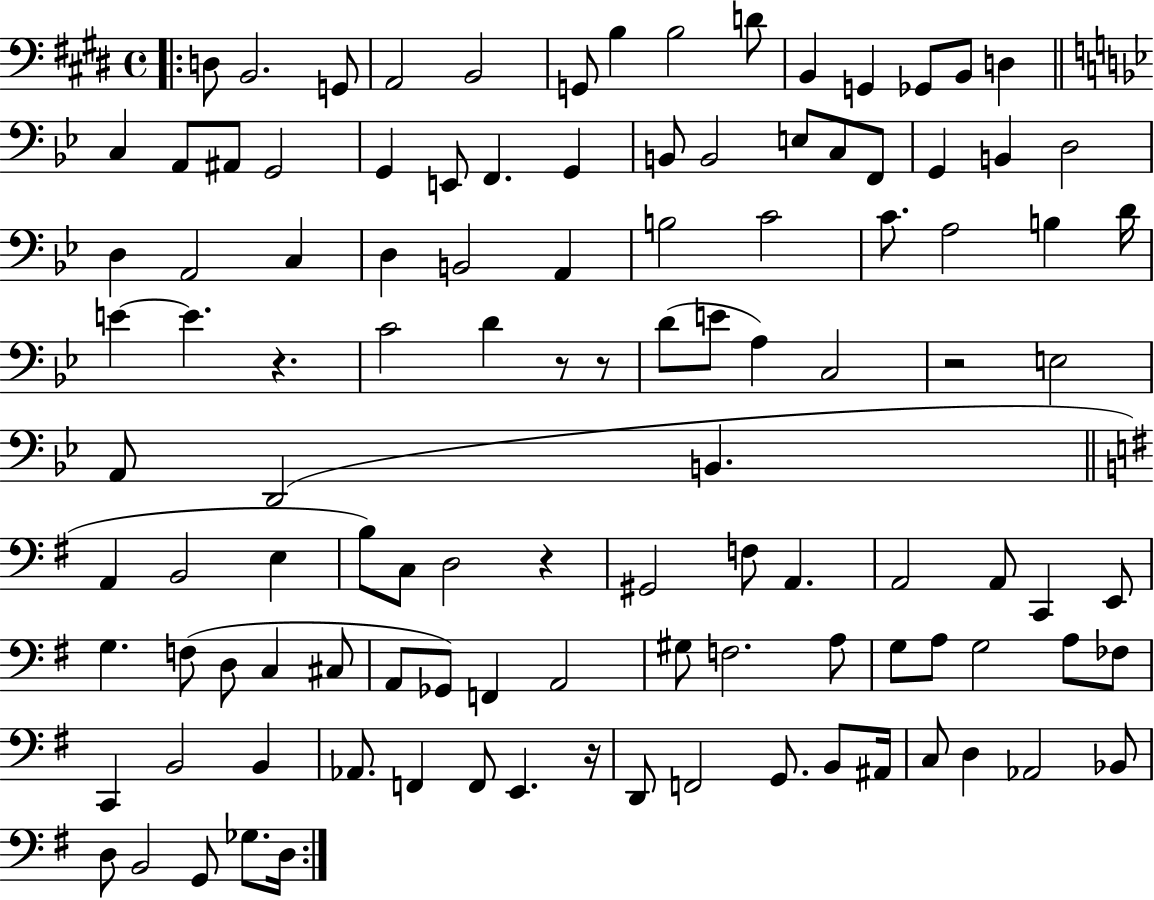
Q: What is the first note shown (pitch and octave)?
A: D3